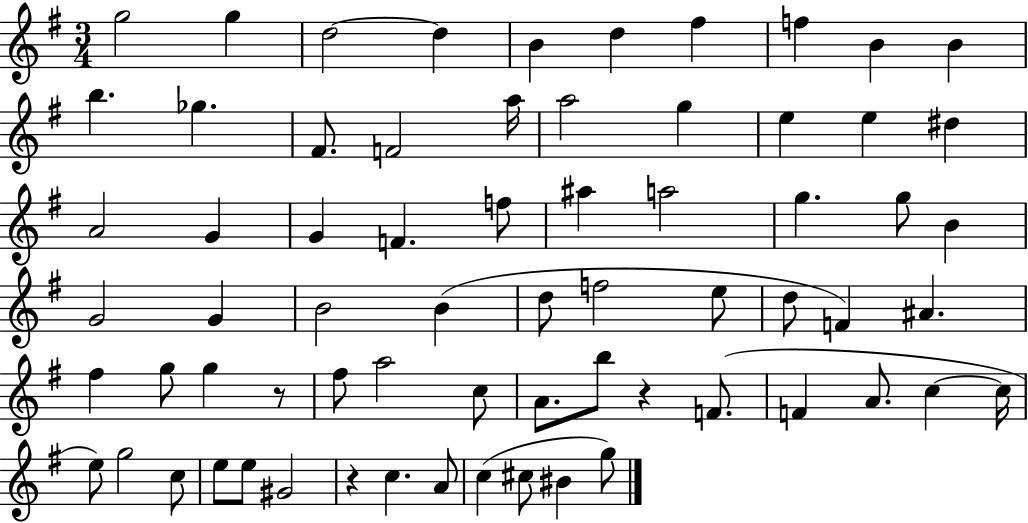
{
  \clef treble
  \numericTimeSignature
  \time 3/4
  \key g \major
  g''2 g''4 | d''2~ d''4 | b'4 d''4 fis''4 | f''4 b'4 b'4 | \break b''4. ges''4. | fis'8. f'2 a''16 | a''2 g''4 | e''4 e''4 dis''4 | \break a'2 g'4 | g'4 f'4. f''8 | ais''4 a''2 | g''4. g''8 b'4 | \break g'2 g'4 | b'2 b'4( | d''8 f''2 e''8 | d''8 f'4) ais'4. | \break fis''4 g''8 g''4 r8 | fis''8 a''2 c''8 | a'8. b''8 r4 f'8.( | f'4 a'8. c''4~ c''16 | \break e''8) g''2 c''8 | e''8 e''8 gis'2 | r4 c''4. a'8 | c''4( cis''8 bis'4 g''8) | \break \bar "|."
}